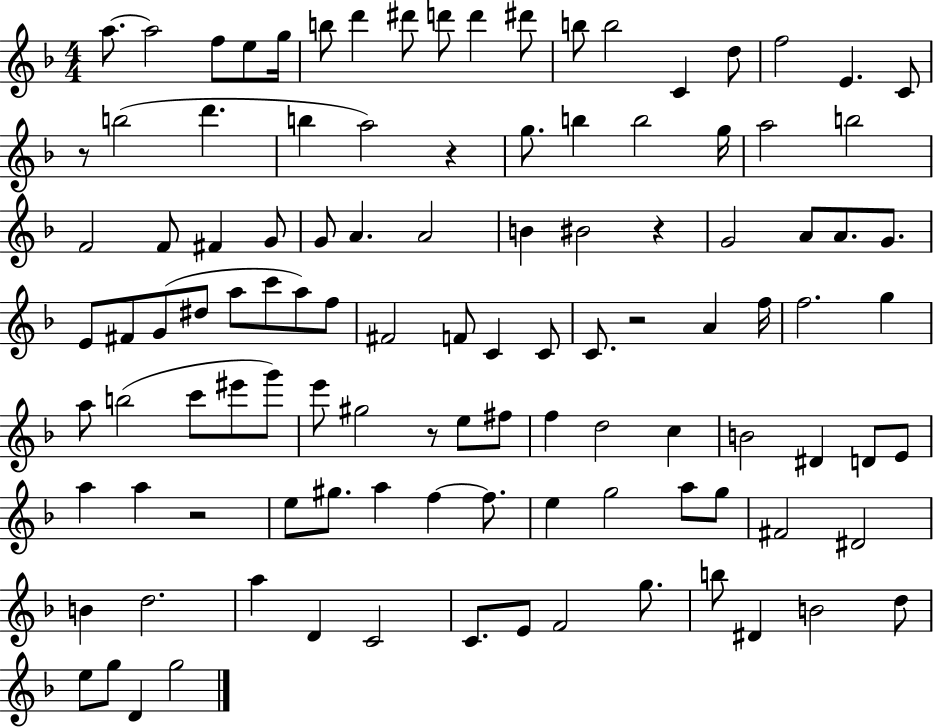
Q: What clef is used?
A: treble